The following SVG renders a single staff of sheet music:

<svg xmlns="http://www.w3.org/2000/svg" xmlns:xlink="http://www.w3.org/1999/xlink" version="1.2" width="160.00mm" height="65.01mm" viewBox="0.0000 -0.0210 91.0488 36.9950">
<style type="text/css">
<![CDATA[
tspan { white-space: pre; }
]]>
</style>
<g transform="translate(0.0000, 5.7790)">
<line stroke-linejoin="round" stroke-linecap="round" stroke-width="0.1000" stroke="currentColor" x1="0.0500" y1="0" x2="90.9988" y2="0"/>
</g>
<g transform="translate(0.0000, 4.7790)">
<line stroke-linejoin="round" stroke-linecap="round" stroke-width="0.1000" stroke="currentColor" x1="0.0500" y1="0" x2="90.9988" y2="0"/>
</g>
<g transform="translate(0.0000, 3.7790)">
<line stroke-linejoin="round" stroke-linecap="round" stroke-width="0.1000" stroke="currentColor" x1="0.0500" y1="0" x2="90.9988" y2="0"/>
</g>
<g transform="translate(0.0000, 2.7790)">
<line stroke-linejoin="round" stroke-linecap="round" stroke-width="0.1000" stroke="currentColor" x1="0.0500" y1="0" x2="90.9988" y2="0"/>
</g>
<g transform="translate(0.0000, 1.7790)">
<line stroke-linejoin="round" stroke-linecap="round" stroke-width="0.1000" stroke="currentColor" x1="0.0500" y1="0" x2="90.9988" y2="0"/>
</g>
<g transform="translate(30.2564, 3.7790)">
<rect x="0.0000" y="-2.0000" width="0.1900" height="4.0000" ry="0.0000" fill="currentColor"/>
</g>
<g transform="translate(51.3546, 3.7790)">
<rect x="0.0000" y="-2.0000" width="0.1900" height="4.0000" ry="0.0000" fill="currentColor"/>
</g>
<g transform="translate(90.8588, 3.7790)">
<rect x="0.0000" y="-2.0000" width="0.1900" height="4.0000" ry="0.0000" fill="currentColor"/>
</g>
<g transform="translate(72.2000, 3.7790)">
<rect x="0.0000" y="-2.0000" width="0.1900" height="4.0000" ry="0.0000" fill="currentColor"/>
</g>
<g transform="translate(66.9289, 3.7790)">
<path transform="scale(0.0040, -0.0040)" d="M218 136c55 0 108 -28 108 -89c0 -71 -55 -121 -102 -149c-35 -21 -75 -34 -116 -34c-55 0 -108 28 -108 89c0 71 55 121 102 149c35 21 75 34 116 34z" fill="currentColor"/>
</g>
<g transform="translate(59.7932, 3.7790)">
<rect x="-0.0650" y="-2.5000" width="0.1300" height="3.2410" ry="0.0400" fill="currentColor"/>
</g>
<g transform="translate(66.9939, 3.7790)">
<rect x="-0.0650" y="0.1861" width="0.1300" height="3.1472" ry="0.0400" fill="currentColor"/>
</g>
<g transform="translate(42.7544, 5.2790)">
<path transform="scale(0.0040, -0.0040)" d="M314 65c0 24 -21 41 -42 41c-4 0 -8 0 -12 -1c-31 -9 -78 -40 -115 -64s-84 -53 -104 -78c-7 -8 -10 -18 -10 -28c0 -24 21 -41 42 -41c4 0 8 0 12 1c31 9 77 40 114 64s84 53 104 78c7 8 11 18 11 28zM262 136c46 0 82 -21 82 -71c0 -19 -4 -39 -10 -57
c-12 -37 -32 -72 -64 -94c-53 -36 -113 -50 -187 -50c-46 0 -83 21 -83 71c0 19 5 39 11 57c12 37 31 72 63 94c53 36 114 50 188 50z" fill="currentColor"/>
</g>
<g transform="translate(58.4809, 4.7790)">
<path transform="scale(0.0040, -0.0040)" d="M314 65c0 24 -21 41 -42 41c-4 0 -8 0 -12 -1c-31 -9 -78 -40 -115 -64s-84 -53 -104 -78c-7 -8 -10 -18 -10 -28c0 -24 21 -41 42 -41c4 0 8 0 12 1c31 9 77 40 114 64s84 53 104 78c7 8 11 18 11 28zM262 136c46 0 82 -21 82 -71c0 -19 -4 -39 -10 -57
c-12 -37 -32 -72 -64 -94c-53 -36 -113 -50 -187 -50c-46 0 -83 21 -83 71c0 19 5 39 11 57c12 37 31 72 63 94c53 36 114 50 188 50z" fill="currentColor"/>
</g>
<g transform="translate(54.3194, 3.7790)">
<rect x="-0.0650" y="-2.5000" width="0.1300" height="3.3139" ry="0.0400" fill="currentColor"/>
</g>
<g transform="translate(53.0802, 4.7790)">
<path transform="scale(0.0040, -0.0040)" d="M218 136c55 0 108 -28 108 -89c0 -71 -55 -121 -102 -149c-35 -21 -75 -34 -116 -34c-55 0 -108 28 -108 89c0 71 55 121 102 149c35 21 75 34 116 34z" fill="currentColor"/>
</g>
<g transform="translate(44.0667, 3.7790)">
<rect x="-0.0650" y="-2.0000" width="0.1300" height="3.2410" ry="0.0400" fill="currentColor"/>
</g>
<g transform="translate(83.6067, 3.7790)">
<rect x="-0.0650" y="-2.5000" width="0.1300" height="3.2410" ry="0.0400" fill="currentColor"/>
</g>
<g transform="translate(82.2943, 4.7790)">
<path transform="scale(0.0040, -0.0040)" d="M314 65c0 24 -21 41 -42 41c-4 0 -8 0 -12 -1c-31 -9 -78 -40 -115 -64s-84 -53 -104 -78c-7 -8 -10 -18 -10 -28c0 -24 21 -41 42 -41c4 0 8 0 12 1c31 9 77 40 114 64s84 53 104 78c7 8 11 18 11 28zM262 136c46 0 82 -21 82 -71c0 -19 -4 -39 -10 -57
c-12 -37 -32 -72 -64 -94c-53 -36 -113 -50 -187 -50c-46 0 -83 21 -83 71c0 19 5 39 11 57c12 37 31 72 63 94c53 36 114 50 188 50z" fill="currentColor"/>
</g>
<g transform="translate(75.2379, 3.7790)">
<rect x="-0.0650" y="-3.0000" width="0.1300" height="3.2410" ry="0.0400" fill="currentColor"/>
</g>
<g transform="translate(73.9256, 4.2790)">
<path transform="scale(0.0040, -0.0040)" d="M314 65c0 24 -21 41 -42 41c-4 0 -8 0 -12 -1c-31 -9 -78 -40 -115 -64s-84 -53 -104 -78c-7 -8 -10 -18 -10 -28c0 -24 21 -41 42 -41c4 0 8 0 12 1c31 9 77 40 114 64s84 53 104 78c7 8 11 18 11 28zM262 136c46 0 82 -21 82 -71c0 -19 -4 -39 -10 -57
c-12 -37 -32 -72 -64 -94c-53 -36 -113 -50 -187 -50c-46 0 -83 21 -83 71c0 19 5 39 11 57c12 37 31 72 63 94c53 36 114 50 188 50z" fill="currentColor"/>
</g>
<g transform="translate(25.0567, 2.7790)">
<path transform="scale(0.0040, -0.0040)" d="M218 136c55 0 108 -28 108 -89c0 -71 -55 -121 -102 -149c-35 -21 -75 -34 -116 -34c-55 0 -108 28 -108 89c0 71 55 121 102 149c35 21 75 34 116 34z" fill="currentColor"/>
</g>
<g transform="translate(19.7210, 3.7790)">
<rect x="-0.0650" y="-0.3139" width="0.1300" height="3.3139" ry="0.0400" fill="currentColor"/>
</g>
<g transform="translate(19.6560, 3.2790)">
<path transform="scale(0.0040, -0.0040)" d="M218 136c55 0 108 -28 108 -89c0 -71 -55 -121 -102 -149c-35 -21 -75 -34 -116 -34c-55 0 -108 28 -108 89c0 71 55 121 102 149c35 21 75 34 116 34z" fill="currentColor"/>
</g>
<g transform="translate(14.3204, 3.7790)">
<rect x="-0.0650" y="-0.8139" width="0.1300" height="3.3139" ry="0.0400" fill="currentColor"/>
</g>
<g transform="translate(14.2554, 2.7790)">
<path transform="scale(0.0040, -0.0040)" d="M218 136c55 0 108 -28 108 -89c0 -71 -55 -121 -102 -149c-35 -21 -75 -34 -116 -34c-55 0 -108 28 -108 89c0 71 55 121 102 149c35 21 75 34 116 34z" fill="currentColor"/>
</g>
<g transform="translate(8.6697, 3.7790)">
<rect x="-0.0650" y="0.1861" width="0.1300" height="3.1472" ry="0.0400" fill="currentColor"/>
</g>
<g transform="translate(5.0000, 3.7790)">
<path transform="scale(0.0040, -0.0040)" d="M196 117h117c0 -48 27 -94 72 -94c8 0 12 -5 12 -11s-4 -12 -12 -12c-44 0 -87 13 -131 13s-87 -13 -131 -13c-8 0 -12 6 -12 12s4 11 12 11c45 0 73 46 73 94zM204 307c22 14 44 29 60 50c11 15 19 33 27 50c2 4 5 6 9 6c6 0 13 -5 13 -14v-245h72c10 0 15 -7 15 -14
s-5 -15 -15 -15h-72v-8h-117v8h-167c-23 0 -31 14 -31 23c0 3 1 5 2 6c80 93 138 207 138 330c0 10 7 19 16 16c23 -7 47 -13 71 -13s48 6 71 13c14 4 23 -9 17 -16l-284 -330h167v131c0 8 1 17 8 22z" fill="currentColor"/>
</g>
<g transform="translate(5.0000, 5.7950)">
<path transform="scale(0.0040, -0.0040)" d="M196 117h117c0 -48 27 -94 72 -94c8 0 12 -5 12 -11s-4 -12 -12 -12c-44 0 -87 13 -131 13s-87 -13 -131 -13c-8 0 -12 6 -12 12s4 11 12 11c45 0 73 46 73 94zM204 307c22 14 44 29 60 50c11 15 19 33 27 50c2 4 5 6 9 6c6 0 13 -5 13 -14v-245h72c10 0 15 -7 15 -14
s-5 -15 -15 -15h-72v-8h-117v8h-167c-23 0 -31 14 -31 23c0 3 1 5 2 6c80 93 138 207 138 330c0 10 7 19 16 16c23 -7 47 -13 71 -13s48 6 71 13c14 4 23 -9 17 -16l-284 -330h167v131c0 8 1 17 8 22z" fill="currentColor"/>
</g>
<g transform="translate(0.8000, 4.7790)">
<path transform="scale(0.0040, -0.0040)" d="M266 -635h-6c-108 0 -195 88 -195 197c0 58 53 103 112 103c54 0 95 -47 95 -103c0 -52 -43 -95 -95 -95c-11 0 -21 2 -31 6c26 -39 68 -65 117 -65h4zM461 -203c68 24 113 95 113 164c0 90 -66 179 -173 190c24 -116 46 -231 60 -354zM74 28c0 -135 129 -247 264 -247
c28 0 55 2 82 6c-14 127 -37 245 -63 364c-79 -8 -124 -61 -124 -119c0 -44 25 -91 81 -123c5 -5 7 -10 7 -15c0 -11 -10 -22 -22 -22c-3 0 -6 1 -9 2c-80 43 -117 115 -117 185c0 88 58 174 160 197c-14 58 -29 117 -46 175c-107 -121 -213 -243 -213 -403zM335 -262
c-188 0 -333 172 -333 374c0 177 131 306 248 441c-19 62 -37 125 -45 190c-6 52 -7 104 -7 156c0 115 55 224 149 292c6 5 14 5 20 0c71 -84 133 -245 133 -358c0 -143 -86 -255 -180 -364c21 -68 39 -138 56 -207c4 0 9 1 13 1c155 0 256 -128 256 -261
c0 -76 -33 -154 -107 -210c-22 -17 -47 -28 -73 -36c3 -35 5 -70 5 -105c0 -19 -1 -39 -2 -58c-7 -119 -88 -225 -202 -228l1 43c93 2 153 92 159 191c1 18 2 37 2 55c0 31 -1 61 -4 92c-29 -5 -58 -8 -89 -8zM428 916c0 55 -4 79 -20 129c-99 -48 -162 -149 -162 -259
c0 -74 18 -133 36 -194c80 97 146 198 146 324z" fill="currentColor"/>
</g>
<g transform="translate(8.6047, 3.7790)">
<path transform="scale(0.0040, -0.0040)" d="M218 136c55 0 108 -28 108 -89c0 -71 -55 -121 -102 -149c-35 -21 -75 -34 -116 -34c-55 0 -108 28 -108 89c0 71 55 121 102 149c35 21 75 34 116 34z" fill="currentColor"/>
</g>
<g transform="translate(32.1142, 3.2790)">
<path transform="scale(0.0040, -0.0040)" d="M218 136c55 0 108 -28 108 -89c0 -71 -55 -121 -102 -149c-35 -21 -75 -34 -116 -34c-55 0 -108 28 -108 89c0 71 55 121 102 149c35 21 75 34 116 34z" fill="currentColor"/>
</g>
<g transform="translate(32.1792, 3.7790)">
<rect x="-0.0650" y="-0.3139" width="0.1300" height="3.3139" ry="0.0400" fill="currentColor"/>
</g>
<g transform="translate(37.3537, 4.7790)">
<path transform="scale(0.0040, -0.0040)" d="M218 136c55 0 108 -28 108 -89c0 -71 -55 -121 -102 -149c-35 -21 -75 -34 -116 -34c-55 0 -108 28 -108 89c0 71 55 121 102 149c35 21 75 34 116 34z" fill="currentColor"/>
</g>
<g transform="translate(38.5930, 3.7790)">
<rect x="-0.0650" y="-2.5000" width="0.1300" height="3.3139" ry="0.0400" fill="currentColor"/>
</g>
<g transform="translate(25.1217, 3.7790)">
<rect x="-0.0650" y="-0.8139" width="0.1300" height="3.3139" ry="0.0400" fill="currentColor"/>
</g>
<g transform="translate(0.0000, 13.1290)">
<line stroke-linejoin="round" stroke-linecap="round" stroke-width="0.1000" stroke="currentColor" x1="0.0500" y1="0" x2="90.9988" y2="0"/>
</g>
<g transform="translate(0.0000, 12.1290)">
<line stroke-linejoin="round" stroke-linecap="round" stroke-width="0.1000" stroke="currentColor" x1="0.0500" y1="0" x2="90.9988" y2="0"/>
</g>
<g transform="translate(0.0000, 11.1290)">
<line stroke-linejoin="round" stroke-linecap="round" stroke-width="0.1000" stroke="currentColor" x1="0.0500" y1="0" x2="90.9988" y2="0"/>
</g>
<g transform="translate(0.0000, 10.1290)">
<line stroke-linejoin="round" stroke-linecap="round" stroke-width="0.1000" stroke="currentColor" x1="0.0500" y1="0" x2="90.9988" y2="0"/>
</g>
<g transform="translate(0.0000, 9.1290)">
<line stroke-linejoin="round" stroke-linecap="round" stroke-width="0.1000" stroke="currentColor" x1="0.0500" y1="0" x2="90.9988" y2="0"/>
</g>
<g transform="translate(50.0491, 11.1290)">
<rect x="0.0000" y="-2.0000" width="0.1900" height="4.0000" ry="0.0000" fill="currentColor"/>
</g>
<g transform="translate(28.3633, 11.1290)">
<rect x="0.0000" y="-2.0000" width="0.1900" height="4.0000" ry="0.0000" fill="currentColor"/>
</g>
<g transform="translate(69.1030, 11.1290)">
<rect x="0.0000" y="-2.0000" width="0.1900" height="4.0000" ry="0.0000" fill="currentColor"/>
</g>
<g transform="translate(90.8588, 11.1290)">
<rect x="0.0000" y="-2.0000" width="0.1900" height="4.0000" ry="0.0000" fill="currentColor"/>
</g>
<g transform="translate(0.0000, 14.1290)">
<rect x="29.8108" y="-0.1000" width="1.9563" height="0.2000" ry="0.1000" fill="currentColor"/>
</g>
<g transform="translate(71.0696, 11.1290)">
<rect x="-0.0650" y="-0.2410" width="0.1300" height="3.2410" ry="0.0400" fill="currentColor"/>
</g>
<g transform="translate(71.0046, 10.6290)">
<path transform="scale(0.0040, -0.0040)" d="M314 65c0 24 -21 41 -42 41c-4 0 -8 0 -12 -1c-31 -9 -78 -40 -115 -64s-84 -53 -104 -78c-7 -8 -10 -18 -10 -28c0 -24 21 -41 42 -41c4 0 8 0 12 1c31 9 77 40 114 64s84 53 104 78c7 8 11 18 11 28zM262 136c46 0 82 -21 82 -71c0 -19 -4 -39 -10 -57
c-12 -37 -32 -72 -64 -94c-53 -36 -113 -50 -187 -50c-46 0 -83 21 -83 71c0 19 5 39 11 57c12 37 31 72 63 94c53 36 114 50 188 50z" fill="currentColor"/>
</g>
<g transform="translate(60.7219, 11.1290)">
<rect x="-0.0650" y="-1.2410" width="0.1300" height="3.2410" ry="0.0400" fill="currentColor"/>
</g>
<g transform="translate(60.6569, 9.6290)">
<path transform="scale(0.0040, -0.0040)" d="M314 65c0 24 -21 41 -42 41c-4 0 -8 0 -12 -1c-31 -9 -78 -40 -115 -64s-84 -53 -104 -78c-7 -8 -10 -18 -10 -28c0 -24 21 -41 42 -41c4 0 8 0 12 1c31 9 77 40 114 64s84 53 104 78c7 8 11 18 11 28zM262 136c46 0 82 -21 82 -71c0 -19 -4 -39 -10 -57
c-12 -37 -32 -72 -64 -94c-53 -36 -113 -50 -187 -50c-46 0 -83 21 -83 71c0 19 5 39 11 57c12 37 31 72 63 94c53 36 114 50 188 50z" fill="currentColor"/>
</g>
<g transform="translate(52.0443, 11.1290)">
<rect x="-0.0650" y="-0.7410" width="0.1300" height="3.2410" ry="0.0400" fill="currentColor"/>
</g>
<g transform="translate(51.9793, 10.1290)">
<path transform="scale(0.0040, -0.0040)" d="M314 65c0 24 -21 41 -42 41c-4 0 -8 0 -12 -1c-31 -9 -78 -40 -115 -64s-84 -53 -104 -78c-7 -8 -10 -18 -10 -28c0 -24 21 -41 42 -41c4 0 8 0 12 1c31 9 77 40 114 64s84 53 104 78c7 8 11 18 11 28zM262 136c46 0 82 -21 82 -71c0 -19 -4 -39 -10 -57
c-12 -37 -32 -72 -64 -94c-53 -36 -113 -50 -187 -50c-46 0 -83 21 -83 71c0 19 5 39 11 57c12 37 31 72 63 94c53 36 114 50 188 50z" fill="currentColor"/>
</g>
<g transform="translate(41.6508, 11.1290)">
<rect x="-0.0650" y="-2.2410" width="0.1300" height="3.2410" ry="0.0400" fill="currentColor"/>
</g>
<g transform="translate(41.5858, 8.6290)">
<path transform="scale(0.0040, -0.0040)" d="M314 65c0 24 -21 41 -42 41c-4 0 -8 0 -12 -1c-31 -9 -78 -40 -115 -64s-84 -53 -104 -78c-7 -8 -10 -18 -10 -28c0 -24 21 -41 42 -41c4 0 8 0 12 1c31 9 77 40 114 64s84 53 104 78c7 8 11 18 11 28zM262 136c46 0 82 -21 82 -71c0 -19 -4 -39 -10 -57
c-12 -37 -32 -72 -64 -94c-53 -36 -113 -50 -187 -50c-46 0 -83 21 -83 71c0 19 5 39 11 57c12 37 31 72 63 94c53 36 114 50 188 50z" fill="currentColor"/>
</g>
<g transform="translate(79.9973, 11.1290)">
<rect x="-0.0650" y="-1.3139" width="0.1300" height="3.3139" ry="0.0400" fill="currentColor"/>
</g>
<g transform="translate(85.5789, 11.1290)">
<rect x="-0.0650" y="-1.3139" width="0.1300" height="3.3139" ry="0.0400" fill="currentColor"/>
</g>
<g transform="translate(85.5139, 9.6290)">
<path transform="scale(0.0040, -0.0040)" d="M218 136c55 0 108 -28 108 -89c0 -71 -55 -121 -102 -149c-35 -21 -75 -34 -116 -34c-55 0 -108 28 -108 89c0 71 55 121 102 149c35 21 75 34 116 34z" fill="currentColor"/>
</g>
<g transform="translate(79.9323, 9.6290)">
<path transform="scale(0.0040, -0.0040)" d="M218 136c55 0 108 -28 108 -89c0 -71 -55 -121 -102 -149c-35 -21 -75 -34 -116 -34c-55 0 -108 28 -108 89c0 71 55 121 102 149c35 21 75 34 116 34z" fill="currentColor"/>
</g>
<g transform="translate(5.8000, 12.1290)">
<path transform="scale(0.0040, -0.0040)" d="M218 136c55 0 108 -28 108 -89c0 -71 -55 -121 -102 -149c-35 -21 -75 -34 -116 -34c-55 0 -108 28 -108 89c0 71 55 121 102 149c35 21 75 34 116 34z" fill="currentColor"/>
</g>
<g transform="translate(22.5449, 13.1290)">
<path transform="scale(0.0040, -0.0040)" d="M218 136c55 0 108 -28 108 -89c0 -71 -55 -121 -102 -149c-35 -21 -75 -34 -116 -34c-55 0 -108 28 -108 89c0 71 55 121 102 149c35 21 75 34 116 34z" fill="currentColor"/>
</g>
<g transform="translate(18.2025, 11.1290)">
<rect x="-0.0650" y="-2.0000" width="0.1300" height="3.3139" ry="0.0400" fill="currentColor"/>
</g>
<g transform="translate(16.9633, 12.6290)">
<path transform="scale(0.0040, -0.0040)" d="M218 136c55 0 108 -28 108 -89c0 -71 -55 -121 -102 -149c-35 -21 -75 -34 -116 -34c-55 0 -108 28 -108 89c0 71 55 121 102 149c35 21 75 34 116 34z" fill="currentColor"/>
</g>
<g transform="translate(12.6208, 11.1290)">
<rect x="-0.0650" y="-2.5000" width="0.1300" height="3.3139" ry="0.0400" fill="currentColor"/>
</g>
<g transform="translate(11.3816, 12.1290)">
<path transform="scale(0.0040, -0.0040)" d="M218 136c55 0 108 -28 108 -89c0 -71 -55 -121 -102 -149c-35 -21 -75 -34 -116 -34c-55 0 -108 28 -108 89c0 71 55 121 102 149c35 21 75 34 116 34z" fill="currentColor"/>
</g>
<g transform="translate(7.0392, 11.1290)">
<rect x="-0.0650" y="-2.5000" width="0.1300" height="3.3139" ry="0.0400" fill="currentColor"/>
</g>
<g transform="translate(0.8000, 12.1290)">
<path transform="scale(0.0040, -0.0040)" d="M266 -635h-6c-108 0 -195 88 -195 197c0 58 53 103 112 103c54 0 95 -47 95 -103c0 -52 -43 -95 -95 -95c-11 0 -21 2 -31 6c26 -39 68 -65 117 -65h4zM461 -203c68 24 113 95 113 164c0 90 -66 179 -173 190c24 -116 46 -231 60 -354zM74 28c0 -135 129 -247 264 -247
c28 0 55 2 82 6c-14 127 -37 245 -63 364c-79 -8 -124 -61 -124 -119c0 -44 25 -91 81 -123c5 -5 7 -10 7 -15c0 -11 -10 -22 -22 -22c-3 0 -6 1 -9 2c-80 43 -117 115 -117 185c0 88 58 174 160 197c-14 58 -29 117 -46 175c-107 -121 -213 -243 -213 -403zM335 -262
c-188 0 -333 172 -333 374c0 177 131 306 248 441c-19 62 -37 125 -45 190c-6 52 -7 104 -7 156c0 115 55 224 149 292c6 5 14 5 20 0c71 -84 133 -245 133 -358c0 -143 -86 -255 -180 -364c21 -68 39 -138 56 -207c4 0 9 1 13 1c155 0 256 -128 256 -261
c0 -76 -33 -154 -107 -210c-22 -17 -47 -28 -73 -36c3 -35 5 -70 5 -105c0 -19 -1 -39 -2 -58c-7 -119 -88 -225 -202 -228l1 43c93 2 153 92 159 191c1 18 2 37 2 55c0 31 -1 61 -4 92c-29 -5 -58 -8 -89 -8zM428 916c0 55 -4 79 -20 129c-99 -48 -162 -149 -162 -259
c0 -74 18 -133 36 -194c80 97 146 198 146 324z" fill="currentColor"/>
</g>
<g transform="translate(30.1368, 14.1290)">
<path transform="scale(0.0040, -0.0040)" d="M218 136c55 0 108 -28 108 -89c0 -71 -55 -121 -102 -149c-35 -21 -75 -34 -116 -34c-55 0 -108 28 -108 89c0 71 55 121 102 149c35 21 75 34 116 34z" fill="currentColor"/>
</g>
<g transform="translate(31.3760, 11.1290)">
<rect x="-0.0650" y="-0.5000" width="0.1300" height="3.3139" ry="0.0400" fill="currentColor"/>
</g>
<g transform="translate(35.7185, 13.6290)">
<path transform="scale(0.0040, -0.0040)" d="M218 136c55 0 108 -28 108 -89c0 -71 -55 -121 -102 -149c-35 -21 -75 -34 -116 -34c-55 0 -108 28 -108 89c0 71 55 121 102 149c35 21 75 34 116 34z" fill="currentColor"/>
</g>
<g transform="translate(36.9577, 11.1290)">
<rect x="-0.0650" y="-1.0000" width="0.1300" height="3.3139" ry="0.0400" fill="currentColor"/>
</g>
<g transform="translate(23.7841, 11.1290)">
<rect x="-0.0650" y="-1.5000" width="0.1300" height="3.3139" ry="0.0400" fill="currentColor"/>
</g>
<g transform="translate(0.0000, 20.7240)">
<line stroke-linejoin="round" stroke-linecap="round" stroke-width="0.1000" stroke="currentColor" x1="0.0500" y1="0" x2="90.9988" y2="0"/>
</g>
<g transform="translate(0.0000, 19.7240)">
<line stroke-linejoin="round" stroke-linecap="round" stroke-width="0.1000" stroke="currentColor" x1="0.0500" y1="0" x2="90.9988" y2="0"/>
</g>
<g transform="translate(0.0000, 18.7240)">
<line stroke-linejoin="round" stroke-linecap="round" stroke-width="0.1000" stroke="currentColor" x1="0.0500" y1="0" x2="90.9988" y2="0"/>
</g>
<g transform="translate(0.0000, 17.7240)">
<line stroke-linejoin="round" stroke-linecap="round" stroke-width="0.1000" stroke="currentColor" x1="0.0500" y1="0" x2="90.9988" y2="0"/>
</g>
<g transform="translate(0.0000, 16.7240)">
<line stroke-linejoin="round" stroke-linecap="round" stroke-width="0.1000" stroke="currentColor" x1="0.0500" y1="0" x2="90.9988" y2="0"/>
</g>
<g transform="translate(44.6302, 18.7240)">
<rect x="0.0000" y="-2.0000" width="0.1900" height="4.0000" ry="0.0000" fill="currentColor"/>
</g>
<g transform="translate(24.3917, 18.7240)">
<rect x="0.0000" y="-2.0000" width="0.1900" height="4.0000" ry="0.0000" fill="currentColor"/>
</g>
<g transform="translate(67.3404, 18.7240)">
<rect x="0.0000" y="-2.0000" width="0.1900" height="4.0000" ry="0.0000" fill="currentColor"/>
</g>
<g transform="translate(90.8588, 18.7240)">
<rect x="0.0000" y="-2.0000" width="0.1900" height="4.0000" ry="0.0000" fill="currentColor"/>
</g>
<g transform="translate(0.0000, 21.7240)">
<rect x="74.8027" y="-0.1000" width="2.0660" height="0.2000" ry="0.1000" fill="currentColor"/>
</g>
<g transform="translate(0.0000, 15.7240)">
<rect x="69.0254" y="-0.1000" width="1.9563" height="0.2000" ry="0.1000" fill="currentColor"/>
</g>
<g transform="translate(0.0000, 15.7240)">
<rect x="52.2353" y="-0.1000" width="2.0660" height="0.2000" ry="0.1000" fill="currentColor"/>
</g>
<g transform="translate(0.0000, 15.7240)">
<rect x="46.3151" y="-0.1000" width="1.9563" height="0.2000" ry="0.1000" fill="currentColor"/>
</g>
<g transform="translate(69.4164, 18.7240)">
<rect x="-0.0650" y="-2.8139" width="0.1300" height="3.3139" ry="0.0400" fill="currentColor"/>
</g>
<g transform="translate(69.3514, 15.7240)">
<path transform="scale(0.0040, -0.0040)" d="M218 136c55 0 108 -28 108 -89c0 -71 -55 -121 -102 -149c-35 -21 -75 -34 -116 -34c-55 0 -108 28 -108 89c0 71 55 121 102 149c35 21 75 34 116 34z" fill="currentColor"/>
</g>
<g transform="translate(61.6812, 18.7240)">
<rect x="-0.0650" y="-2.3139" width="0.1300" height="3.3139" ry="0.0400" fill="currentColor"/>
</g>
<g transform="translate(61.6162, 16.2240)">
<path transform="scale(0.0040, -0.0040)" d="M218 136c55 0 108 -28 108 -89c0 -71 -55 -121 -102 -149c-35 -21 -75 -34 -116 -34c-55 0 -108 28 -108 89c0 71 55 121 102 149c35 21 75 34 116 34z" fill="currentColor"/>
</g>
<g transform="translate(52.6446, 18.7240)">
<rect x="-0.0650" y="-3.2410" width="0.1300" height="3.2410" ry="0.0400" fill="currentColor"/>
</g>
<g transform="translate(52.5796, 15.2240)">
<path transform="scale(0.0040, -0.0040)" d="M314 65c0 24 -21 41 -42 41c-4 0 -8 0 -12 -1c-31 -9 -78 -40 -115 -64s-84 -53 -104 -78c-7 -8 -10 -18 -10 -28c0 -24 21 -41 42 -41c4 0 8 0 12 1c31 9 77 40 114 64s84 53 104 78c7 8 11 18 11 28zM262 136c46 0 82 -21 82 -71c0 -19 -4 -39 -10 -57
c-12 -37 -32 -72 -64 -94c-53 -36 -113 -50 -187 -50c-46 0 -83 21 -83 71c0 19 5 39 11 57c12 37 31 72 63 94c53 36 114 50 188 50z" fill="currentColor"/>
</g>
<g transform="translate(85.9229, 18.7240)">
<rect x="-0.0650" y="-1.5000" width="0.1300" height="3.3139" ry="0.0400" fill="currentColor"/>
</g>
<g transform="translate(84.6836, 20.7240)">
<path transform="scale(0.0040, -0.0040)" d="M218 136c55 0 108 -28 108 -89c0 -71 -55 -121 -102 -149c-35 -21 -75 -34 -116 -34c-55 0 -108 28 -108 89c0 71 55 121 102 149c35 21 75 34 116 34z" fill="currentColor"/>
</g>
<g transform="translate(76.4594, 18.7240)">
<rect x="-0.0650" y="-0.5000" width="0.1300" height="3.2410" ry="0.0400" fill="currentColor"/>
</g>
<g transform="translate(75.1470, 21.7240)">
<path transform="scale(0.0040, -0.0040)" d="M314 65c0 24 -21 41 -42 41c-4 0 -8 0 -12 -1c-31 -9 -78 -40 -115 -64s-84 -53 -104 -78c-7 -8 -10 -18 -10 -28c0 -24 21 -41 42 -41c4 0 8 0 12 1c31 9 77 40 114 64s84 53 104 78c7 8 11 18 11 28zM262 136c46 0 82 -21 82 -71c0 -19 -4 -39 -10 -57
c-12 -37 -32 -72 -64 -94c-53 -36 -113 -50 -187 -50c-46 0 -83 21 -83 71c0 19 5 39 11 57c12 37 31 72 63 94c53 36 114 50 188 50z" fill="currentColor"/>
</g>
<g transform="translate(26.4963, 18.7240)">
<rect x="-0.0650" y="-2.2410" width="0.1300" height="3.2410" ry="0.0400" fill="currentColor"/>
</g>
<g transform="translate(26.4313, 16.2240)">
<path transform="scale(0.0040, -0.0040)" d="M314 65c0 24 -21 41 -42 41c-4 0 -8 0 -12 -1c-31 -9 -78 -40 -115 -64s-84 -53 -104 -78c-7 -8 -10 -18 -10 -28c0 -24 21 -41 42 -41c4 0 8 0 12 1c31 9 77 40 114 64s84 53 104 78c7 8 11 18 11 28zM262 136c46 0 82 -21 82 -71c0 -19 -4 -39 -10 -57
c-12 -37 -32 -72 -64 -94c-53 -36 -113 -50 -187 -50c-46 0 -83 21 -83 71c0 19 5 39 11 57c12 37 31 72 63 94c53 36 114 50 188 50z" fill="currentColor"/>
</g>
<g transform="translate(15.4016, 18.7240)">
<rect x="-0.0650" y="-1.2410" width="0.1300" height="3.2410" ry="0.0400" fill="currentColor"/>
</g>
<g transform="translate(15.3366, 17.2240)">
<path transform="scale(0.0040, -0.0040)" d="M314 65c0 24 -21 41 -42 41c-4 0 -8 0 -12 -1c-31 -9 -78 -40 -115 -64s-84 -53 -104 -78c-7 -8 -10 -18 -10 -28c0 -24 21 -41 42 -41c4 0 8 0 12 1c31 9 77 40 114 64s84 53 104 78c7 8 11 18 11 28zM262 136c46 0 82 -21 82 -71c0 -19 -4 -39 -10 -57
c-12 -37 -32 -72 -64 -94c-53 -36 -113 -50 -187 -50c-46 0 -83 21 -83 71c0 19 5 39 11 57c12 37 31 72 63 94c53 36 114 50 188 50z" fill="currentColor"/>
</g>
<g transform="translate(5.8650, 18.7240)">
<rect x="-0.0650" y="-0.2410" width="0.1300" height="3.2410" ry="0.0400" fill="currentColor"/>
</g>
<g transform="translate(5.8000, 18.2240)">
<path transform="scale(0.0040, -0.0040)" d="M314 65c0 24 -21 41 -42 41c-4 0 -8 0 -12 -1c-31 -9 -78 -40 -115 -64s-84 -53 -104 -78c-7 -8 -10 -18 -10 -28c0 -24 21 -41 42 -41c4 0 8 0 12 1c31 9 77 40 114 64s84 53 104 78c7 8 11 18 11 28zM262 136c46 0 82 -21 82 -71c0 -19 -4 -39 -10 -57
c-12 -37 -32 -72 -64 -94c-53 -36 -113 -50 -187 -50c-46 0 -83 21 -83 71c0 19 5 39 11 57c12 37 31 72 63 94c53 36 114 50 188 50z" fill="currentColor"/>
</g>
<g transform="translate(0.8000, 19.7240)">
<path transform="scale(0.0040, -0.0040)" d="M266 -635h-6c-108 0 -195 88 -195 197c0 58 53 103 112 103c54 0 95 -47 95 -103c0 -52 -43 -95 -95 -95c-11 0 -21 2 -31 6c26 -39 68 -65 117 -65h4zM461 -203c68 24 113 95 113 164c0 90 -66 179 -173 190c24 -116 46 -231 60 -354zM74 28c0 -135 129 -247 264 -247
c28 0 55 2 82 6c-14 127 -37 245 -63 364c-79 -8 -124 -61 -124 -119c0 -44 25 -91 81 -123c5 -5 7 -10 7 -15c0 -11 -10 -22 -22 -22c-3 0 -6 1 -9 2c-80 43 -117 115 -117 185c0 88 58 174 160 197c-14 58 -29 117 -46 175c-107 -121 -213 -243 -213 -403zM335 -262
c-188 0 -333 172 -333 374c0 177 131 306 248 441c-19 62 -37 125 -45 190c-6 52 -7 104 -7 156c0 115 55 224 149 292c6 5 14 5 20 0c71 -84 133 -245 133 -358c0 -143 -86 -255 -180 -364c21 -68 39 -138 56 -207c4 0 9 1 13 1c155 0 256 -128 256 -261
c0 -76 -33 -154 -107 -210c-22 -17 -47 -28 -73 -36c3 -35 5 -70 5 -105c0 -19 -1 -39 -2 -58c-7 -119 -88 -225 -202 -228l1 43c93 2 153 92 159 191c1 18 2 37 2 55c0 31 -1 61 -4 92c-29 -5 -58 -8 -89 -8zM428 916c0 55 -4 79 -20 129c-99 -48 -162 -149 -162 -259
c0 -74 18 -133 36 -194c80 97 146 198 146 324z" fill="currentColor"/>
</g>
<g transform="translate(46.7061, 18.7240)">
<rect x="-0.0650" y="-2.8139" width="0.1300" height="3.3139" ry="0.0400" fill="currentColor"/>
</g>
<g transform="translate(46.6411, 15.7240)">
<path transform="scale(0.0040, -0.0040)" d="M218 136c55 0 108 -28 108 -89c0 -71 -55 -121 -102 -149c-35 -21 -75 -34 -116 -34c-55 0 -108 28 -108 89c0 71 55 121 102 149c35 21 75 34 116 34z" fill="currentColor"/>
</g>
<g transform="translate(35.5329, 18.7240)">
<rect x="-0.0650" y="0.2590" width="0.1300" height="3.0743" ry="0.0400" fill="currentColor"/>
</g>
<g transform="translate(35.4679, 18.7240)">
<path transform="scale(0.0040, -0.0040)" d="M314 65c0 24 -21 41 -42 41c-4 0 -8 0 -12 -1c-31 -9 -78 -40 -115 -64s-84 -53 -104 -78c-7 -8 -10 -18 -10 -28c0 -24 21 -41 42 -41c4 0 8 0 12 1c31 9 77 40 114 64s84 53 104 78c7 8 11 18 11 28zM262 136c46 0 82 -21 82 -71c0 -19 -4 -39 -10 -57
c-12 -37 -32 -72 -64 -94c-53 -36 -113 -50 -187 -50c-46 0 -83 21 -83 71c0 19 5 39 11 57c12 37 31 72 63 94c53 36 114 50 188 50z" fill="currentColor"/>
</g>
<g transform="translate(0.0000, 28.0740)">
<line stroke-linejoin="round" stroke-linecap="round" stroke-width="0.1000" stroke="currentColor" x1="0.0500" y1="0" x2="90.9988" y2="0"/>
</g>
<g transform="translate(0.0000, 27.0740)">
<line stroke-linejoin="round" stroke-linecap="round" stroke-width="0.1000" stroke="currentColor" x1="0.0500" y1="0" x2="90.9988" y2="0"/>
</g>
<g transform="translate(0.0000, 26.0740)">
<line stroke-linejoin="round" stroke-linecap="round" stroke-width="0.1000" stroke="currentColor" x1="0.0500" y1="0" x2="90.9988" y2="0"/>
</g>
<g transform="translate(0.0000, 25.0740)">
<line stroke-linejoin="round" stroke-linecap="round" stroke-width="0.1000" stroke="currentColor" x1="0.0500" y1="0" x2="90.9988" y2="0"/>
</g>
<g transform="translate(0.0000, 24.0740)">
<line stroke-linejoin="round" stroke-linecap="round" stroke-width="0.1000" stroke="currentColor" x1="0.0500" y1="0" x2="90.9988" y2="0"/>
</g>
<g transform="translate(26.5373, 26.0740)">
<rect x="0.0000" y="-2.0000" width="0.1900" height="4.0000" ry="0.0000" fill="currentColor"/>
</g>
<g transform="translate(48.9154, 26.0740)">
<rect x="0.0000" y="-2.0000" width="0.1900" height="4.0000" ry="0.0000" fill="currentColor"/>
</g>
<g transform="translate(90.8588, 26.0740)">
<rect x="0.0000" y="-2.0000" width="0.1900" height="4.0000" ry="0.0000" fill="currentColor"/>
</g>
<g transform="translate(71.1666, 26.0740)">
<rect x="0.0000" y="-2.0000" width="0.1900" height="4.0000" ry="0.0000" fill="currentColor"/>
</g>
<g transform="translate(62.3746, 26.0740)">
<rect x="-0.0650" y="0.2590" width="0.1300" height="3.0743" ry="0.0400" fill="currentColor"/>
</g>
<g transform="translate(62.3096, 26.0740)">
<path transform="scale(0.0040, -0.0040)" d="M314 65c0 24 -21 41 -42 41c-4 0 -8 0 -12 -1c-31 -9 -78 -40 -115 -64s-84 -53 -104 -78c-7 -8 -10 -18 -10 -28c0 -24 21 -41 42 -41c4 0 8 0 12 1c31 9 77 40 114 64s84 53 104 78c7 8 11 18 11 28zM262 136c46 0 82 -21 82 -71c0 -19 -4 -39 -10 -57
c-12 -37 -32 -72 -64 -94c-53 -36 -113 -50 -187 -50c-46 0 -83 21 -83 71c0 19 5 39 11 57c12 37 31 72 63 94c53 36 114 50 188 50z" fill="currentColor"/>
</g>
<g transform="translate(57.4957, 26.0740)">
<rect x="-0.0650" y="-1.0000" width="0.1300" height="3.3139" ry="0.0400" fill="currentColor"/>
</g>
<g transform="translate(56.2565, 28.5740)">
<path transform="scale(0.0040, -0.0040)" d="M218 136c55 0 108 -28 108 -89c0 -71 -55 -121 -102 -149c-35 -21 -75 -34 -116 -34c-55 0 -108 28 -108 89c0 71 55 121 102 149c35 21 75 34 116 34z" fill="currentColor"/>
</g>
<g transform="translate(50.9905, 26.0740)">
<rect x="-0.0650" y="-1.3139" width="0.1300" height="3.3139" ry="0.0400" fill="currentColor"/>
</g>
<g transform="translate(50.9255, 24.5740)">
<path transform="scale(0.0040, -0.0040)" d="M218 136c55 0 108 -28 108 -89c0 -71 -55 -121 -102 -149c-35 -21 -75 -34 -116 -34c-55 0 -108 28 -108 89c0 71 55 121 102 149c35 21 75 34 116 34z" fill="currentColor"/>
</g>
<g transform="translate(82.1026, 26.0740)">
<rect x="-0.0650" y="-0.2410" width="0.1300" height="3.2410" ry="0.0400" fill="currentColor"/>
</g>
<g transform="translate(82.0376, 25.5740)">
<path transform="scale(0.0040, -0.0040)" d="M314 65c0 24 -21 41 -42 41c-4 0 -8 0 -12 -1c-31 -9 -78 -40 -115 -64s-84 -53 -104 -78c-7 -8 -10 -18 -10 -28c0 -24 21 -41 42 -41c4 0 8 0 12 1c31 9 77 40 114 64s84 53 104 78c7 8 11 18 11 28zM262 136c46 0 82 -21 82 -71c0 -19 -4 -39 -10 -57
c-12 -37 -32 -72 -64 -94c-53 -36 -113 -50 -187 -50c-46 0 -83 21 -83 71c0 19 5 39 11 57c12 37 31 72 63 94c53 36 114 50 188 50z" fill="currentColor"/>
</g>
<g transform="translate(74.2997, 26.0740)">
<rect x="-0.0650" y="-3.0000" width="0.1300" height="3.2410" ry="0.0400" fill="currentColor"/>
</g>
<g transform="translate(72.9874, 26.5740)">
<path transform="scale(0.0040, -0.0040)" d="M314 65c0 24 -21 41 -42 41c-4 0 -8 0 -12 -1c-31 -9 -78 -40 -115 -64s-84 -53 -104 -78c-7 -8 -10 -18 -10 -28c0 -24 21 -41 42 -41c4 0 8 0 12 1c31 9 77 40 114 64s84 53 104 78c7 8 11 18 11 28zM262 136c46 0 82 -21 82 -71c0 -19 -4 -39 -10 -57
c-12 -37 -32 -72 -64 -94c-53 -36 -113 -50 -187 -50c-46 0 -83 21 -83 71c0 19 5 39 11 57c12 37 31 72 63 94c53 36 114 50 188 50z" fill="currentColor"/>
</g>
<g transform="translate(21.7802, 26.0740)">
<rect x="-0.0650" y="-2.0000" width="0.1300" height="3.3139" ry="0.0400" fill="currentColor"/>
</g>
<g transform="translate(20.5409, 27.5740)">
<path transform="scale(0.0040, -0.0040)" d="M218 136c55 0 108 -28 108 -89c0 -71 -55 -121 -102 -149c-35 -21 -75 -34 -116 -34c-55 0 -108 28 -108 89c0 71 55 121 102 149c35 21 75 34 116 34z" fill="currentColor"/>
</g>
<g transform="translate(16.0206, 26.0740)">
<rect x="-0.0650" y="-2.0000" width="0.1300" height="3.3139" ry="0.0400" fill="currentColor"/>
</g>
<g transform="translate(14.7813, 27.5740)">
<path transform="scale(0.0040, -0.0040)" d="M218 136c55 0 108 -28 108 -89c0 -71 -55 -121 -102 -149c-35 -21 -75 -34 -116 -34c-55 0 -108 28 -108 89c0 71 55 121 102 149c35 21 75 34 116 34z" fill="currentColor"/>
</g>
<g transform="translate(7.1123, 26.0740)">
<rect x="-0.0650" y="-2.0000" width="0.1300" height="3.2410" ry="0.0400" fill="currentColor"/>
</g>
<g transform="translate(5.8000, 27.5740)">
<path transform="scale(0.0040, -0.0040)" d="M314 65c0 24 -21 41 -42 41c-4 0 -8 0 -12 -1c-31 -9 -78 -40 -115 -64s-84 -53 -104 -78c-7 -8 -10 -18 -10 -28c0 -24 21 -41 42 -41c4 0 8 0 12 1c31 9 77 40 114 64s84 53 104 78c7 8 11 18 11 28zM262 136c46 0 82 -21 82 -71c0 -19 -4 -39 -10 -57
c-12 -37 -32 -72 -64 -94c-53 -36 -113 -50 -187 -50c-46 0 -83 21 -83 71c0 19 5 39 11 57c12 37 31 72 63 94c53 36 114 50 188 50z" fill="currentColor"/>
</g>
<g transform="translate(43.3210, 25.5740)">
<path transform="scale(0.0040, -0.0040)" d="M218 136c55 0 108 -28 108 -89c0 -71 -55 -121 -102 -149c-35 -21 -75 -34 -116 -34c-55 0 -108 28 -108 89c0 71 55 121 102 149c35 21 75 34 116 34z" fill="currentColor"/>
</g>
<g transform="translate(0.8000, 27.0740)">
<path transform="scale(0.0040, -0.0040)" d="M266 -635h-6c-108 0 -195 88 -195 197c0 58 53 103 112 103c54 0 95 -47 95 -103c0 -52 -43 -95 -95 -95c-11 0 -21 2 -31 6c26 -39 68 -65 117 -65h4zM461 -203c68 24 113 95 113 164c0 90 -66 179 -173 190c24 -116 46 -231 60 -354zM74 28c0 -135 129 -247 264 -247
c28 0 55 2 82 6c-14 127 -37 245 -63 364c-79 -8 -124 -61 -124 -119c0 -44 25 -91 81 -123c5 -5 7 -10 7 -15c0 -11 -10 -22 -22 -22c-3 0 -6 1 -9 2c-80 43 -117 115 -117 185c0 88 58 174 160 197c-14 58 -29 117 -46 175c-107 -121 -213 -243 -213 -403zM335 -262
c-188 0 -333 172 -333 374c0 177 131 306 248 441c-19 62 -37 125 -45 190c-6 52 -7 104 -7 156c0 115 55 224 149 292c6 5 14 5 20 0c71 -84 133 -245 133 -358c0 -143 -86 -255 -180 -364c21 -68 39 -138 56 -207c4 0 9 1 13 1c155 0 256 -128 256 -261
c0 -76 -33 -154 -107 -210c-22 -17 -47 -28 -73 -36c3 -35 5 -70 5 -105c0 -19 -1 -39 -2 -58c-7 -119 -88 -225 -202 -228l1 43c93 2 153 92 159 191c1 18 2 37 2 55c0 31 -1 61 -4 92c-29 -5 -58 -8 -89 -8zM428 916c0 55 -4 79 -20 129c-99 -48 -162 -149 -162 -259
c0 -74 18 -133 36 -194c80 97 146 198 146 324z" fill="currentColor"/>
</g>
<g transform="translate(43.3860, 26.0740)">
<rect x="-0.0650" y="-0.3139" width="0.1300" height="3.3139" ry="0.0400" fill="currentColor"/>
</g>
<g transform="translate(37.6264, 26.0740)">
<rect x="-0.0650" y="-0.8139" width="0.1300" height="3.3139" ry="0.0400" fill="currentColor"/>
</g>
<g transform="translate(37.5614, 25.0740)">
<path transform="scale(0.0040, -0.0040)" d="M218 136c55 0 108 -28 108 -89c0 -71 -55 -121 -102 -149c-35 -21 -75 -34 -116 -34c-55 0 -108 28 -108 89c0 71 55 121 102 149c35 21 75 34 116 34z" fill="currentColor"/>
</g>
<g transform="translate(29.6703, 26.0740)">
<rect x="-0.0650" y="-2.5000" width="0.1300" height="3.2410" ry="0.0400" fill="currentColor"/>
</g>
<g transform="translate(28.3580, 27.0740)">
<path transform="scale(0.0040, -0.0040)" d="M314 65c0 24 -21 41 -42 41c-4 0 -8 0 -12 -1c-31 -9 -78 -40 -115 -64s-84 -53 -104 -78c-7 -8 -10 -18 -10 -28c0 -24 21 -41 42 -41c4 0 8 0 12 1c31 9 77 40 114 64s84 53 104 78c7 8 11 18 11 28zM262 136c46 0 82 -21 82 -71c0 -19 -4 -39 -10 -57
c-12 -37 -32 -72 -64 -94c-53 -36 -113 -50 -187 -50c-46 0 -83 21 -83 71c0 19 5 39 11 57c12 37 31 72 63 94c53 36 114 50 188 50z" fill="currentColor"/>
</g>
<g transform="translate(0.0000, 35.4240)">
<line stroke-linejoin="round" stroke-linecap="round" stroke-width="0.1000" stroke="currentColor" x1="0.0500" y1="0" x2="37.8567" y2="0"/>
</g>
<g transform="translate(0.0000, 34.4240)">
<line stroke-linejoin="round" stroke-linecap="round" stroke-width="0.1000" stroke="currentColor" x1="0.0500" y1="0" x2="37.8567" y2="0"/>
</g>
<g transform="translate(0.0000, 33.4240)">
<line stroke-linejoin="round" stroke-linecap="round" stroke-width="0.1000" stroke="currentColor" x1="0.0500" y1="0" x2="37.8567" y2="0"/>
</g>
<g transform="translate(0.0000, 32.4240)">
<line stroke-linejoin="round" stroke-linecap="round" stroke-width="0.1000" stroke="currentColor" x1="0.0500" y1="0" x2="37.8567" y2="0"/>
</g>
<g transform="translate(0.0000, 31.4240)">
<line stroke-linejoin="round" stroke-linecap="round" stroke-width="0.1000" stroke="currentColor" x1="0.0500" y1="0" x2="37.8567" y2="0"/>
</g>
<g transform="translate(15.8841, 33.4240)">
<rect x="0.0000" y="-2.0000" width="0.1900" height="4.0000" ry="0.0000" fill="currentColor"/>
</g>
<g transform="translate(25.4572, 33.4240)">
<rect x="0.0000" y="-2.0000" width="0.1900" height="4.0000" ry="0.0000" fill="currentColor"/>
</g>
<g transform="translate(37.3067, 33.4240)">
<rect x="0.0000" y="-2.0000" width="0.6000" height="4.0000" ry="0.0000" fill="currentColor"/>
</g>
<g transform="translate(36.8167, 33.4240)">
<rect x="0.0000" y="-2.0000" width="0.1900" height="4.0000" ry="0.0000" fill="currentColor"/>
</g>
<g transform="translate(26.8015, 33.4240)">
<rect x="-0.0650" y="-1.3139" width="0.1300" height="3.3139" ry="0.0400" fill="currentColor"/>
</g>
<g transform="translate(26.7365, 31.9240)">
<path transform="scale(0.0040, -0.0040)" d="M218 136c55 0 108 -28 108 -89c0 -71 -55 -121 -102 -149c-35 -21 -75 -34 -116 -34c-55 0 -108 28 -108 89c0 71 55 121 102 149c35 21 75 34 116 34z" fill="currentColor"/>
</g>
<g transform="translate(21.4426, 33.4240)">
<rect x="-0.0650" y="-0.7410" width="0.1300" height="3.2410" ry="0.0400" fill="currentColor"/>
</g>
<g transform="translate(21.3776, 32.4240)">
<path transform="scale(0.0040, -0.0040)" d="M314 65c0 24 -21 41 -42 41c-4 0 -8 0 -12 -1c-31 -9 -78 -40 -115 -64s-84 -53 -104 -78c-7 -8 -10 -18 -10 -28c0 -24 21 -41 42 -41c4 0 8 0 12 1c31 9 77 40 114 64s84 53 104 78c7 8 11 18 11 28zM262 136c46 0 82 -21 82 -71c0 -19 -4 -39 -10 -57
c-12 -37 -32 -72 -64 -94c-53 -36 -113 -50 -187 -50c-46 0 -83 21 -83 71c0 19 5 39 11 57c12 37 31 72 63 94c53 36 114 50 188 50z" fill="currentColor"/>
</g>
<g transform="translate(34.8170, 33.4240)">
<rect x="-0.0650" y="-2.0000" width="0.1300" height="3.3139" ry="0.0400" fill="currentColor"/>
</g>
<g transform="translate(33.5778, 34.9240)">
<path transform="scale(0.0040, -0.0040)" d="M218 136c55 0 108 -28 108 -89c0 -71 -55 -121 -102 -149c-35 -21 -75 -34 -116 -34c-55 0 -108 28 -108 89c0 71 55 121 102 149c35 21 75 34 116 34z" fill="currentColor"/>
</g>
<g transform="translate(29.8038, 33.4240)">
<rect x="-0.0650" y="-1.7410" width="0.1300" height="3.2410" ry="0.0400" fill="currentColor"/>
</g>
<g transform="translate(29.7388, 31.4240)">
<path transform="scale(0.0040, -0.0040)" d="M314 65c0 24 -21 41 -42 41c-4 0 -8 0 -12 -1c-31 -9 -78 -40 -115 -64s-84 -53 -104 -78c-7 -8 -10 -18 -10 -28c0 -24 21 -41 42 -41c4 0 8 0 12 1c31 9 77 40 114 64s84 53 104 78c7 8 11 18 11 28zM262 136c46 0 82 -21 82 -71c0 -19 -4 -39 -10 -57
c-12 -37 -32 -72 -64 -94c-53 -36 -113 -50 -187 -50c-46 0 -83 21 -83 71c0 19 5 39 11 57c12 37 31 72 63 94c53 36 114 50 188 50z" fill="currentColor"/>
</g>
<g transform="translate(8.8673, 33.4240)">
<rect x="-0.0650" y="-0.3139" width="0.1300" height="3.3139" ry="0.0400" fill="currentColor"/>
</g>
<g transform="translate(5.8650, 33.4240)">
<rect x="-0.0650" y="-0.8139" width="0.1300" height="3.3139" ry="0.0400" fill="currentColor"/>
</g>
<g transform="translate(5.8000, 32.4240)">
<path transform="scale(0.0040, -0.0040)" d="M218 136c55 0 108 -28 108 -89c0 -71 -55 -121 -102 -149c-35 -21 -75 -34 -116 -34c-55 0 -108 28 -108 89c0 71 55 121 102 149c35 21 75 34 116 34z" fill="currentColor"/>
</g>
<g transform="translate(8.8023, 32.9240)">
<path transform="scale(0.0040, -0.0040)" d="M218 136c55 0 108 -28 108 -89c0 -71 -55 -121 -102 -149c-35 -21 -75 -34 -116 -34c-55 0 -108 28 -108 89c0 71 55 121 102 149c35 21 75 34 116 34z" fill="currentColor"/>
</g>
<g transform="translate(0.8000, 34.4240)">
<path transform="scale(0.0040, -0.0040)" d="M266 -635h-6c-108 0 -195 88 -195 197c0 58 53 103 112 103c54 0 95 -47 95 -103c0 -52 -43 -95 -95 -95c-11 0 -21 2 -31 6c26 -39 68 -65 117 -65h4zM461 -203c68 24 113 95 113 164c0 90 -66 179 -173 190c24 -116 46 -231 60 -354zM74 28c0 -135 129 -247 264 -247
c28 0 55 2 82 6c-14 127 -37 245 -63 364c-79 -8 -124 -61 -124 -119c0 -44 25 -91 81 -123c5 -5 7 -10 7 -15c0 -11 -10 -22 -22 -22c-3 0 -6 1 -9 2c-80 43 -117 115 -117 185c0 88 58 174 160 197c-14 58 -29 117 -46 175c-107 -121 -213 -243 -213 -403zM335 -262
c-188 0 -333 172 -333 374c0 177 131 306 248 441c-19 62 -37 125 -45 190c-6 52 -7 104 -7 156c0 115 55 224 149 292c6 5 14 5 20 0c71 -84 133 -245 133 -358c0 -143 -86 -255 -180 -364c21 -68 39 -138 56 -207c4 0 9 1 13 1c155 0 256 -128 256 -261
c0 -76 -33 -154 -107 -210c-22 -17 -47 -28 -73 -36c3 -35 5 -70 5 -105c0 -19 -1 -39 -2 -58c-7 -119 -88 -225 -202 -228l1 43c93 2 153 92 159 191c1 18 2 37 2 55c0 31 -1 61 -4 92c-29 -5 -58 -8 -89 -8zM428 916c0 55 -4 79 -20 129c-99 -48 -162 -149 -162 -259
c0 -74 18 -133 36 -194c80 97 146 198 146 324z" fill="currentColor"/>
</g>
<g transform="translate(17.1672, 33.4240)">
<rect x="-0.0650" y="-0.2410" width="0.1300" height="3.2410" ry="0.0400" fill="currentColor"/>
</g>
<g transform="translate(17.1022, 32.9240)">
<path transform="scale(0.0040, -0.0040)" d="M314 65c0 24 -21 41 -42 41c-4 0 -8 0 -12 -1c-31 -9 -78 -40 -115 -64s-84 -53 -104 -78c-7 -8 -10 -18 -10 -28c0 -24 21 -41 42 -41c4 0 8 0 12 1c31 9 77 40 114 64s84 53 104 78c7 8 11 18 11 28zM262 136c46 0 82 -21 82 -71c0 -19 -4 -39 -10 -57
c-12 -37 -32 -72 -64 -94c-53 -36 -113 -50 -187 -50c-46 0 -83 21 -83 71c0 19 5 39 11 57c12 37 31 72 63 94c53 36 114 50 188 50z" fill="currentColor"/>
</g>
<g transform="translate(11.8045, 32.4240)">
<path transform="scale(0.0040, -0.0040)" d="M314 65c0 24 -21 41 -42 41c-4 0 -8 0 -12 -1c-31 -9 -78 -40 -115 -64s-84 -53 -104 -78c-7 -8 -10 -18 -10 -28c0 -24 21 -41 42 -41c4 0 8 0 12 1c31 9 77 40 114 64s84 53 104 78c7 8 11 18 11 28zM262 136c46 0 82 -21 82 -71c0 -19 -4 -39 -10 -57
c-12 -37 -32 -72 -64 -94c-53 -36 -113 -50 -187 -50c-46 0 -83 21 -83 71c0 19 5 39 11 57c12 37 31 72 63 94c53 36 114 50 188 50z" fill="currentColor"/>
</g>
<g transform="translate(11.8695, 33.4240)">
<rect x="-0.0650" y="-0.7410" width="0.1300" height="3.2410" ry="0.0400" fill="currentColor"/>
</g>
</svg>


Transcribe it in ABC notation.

X:1
T:
M:4/4
L:1/8
K:C
B2 d2 c2 d2 | c2 G2 F4 | G2 G4 B2 | A4 G4 |
G2 G2 F2 E2 | C2 D2 g4 | d4 e4 | c4 e2 e2 |
c4 e4 | g4 B4 | a2 b4 g2 | a2 C4 E2 |
F4 F2 F2 | G4 d2 c2 | e2 D2 B4 | A4 c4 |
d2 c2 d4 | c4 d4 | e2 f4 F2 |]